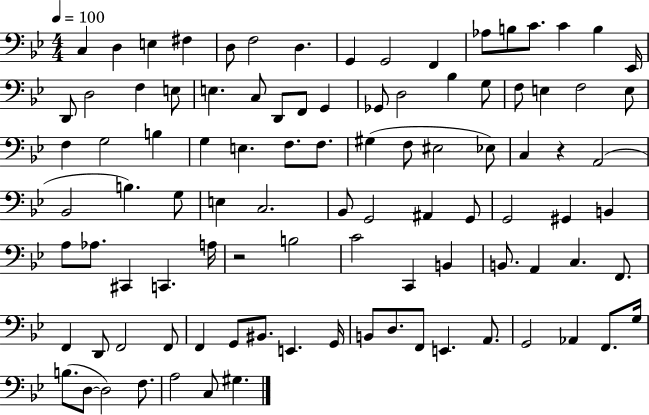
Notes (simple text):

C3/q D3/q E3/q F#3/q D3/e F3/h D3/q. G2/q G2/h F2/q Ab3/e B3/e C4/e. C4/q B3/q Eb2/s D2/e D3/h F3/q E3/e E3/q. C3/e D2/e F2/e G2/q Gb2/e D3/h Bb3/q G3/e F3/e E3/q F3/h E3/e F3/q G3/h B3/q G3/q E3/q. F3/e. F3/e. G#3/q F3/e E#3/h Eb3/e C3/q R/q A2/h Bb2/h B3/q. G3/e E3/q C3/h. Bb2/e G2/h A#2/q G2/e G2/h G#2/q B2/q A3/e Ab3/e. C#2/q C2/q. A3/s R/h B3/h C4/h C2/q B2/q B2/e. A2/q C3/q. F2/e. F2/q D2/e F2/h F2/e F2/q G2/e B#2/e. E2/q. G2/s B2/e D3/e. F2/e E2/q. A2/e. G2/h Ab2/q F2/e. G3/s B3/e. D3/e D3/h F3/e. A3/h C3/e G#3/q.